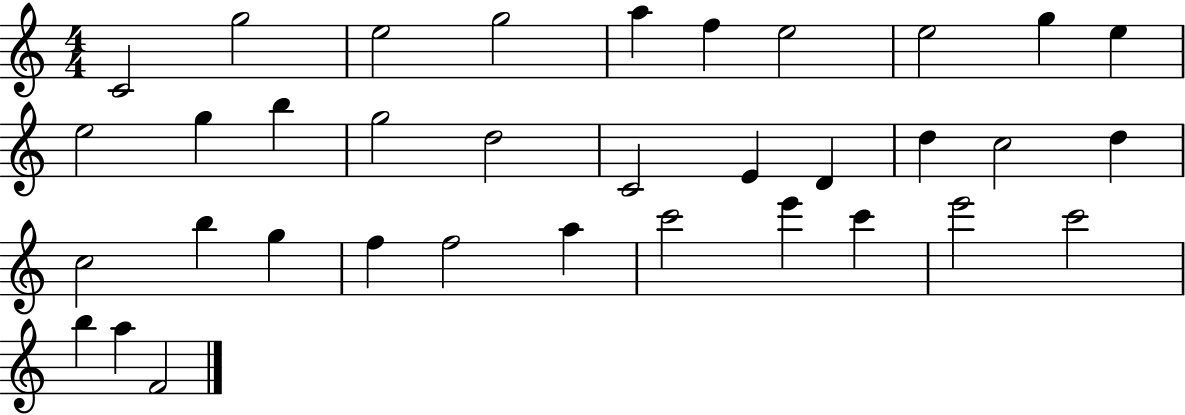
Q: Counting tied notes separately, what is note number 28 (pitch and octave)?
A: C6